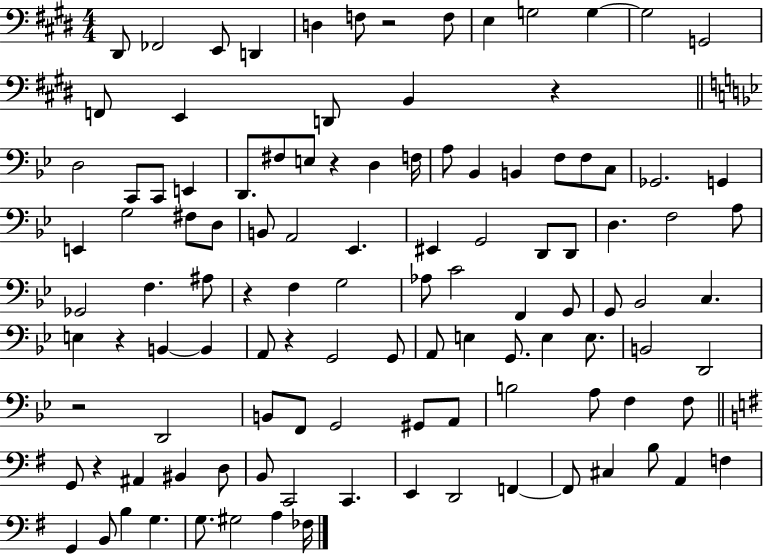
X:1
T:
M:4/4
L:1/8
K:E clef=bass
D,, _F,,4 E,, =D,,2 | =D,2 =F, z4 =F, | E,2 =G,4 =G,2- | =G,4 =G,,4 |
=F,, E,,2 =D,, B,,2 z2 ||
K:Gm clef=bass
D,4 C,, C,, =E,,2 | D,,3/2 ^F, =E, z2 D,2 =F,/2 | A, B,,2 =B,,2 F, F, C, | _G,,6 =G,,2 |
=E,,2 G,4 ^F, D, | =B,, A,,4 E,,3 | ^E,,2 G,,4 D,, D,, | D,3 F,4 A, |
_G,,4 F,3 ^A, | z2 F,2 G,4 | _A, C4 F,,2 G,, | G,, B,,4 C,3 |
=E,2 z2 =B,,2- =B,,2 | A,, z2 G,,4 G,, | A,, =E,2 G,,3/2 =E,2 =E,3/2 | =B,,4 D,,4 |
z4 D,,4 | =B,, F,, G,,4 ^G,, A,, | =B,4 A, F,2 F, ||
K:Em clef=bass
G,, z2 ^A,,2 ^B,,2 D, | B,, C,,4 C,,3 | E,,2 D,,4 =F,,2- | =F,, ^C,2 B, A,,2 =F,2 |
G,,2 B,, B,2 G,3 | G,3/2 ^G,4 A,2 _F,/2 |]